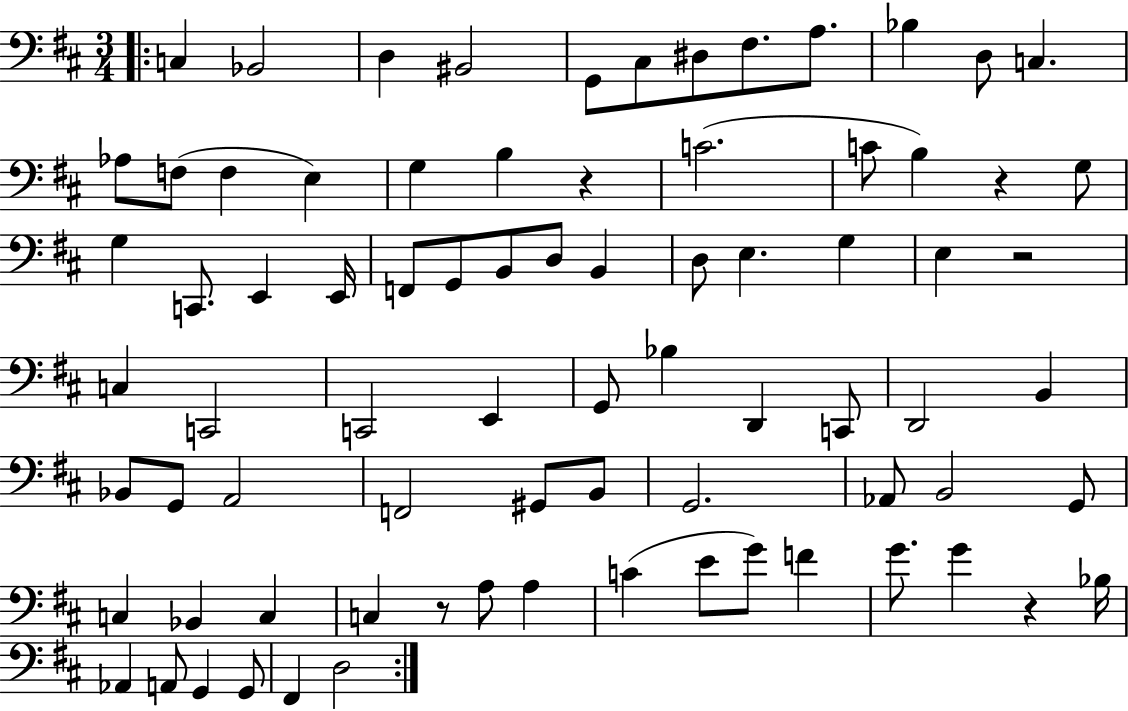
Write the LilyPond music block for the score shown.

{
  \clef bass
  \numericTimeSignature
  \time 3/4
  \key d \major
  \repeat volta 2 { \bar ".|:" c4 bes,2 | d4 bis,2 | g,8 cis8 dis8 fis8. a8. | bes4 d8 c4. | \break aes8 f8( f4 e4) | g4 b4 r4 | c'2.( | c'8 b4) r4 g8 | \break g4 c,8. e,4 e,16 | f,8 g,8 b,8 d8 b,4 | d8 e4. g4 | e4 r2 | \break c4 c,2 | c,2 e,4 | g,8 bes4 d,4 c,8 | d,2 b,4 | \break bes,8 g,8 a,2 | f,2 gis,8 b,8 | g,2. | aes,8 b,2 g,8 | \break c4 bes,4 c4 | c4 r8 a8 a4 | c'4( e'8 g'8) f'4 | g'8. g'4 r4 bes16 | \break aes,4 a,8 g,4 g,8 | fis,4 d2 | }
}